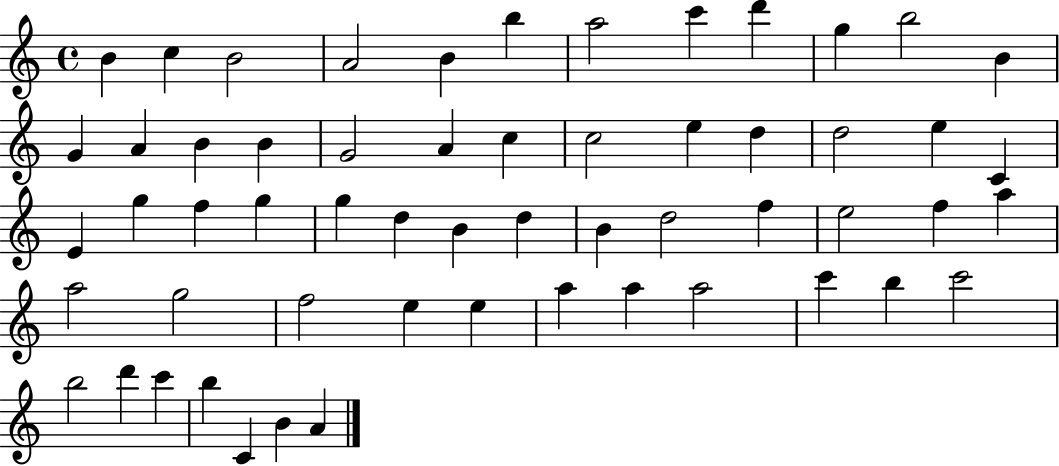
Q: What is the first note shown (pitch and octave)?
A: B4